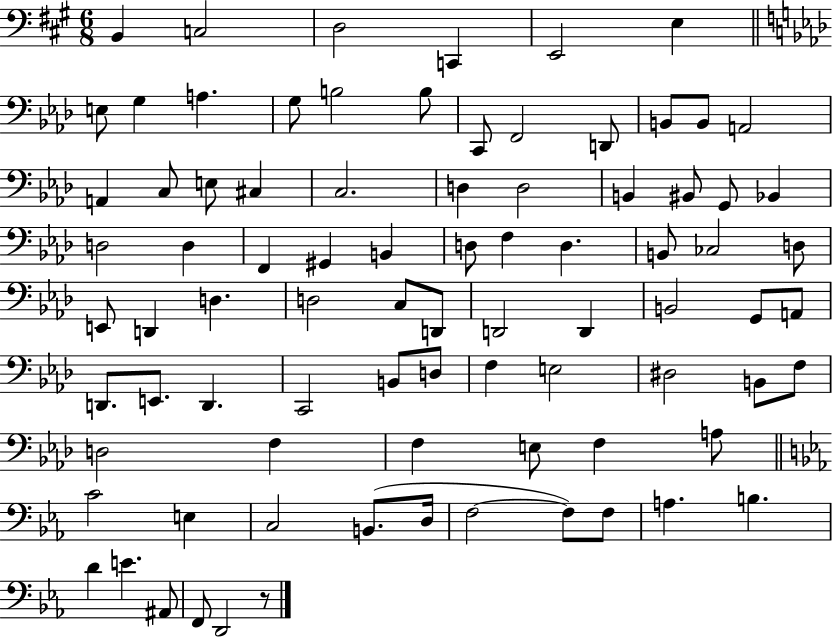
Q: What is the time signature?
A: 6/8